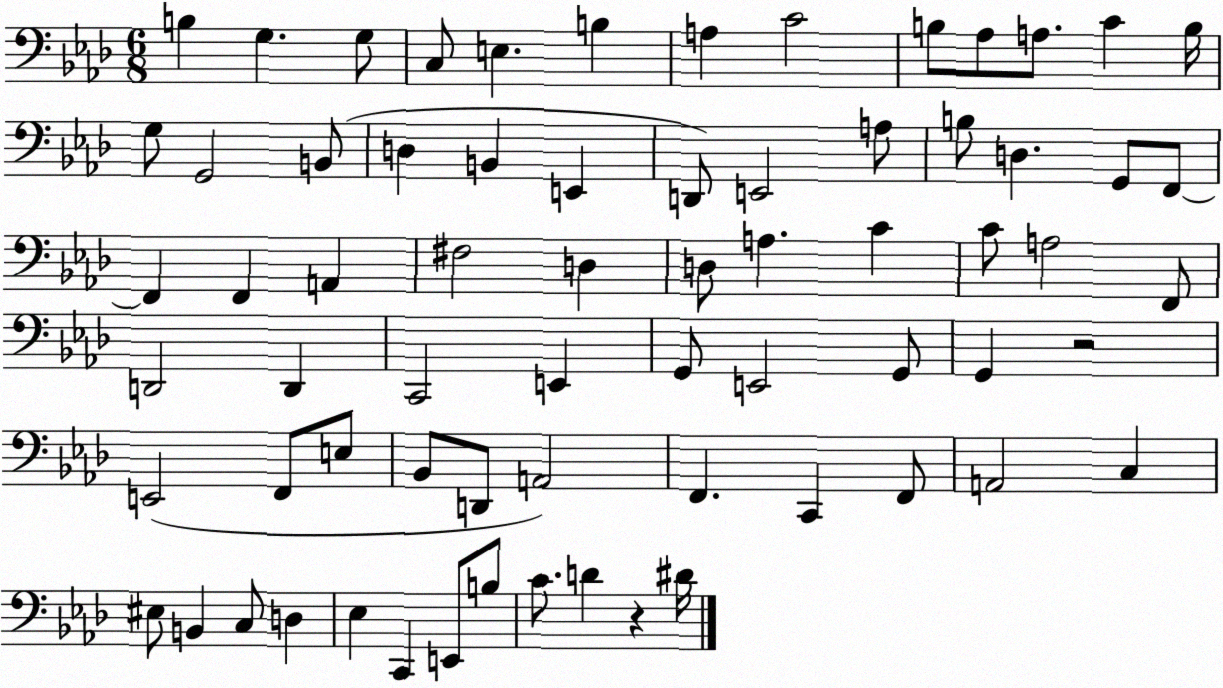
X:1
T:
M:6/8
L:1/8
K:Ab clef=bass
=B,2 G,3 G, | C, =E,3 =B,2 | =A,2 C4 | =B, A, =A,3/2 C2 =B,/2 |
G, G,,4 (=B,, | =D,2 =B,,2 =E,,2 | =D,,) =E,,4 =A, | =B, =D,3 G,, F,,- |
F,,2 F,,2 =A,,2 | ^F,4 =D,2 | =D, =A,3 C2 | C =A,4 F,, |
=D,,4 =D,,2 | C,,4 =E,,2 | G,, =E,,4 G,, | G,,2 z4 |
(=E,,4 F,, =E, | B,, =D,, =A,,4) | F,,3 C,,2 F,, | =A,,4 C,2 |
^E, =B,,2 C, =D,2 | E,2 C,,2 =E,, =B, | C3/2 =D2 z2 ^D/2 |]